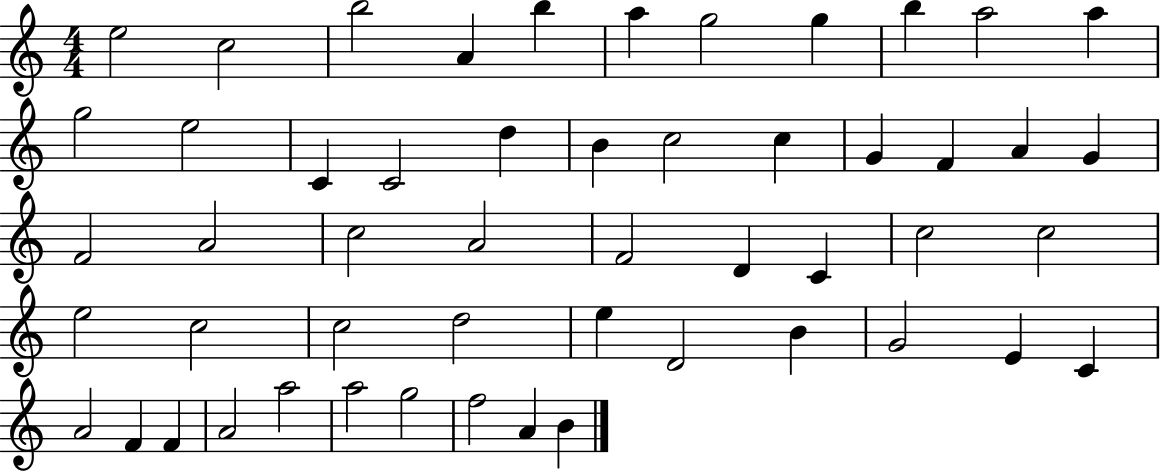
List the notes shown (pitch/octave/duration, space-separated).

E5/h C5/h B5/h A4/q B5/q A5/q G5/h G5/q B5/q A5/h A5/q G5/h E5/h C4/q C4/h D5/q B4/q C5/h C5/q G4/q F4/q A4/q G4/q F4/h A4/h C5/h A4/h F4/h D4/q C4/q C5/h C5/h E5/h C5/h C5/h D5/h E5/q D4/h B4/q G4/h E4/q C4/q A4/h F4/q F4/q A4/h A5/h A5/h G5/h F5/h A4/q B4/q